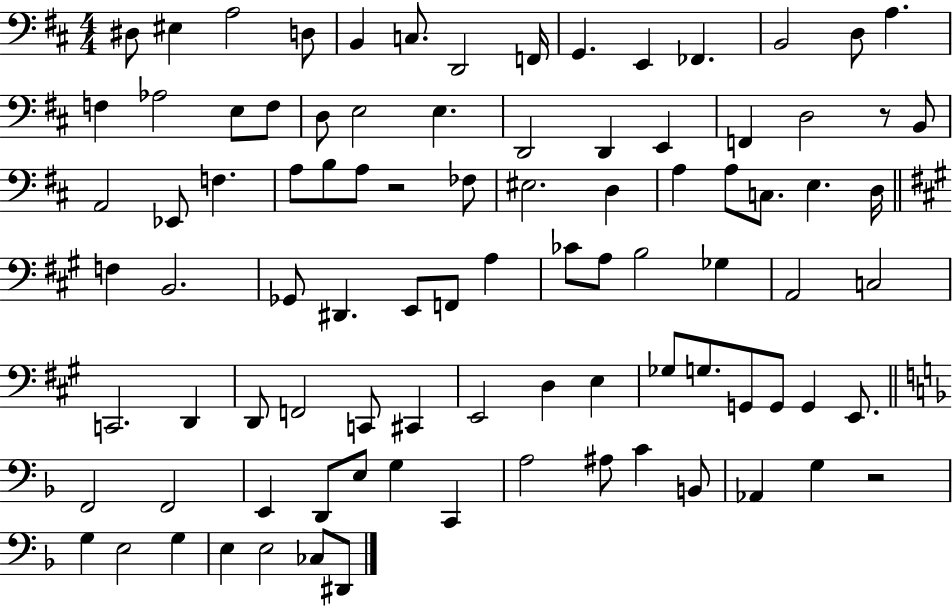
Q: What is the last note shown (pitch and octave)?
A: D#2